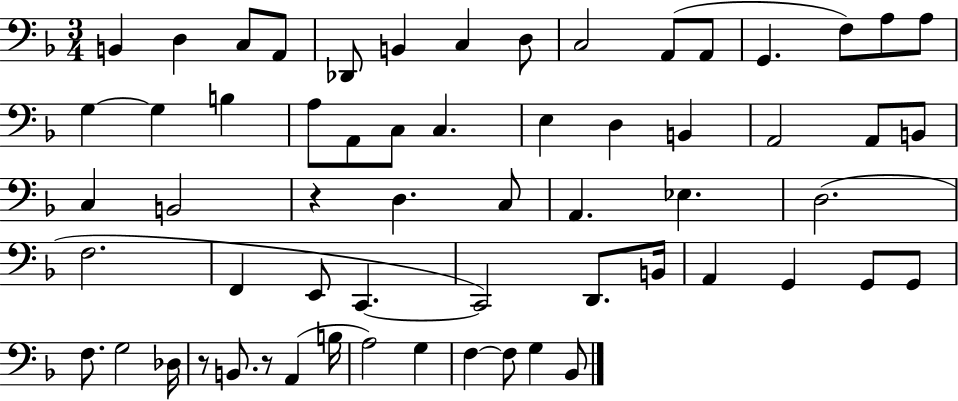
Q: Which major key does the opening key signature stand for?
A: F major